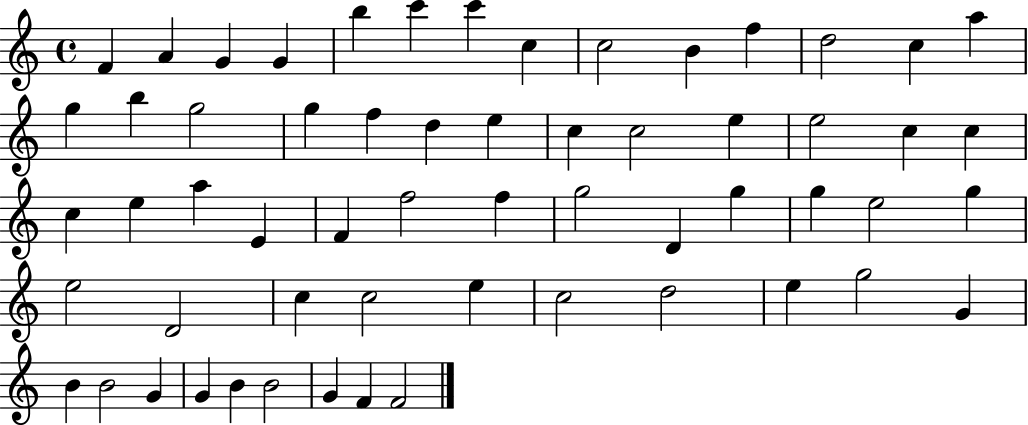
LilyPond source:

{
  \clef treble
  \time 4/4
  \defaultTimeSignature
  \key c \major
  f'4 a'4 g'4 g'4 | b''4 c'''4 c'''4 c''4 | c''2 b'4 f''4 | d''2 c''4 a''4 | \break g''4 b''4 g''2 | g''4 f''4 d''4 e''4 | c''4 c''2 e''4 | e''2 c''4 c''4 | \break c''4 e''4 a''4 e'4 | f'4 f''2 f''4 | g''2 d'4 g''4 | g''4 e''2 g''4 | \break e''2 d'2 | c''4 c''2 e''4 | c''2 d''2 | e''4 g''2 g'4 | \break b'4 b'2 g'4 | g'4 b'4 b'2 | g'4 f'4 f'2 | \bar "|."
}